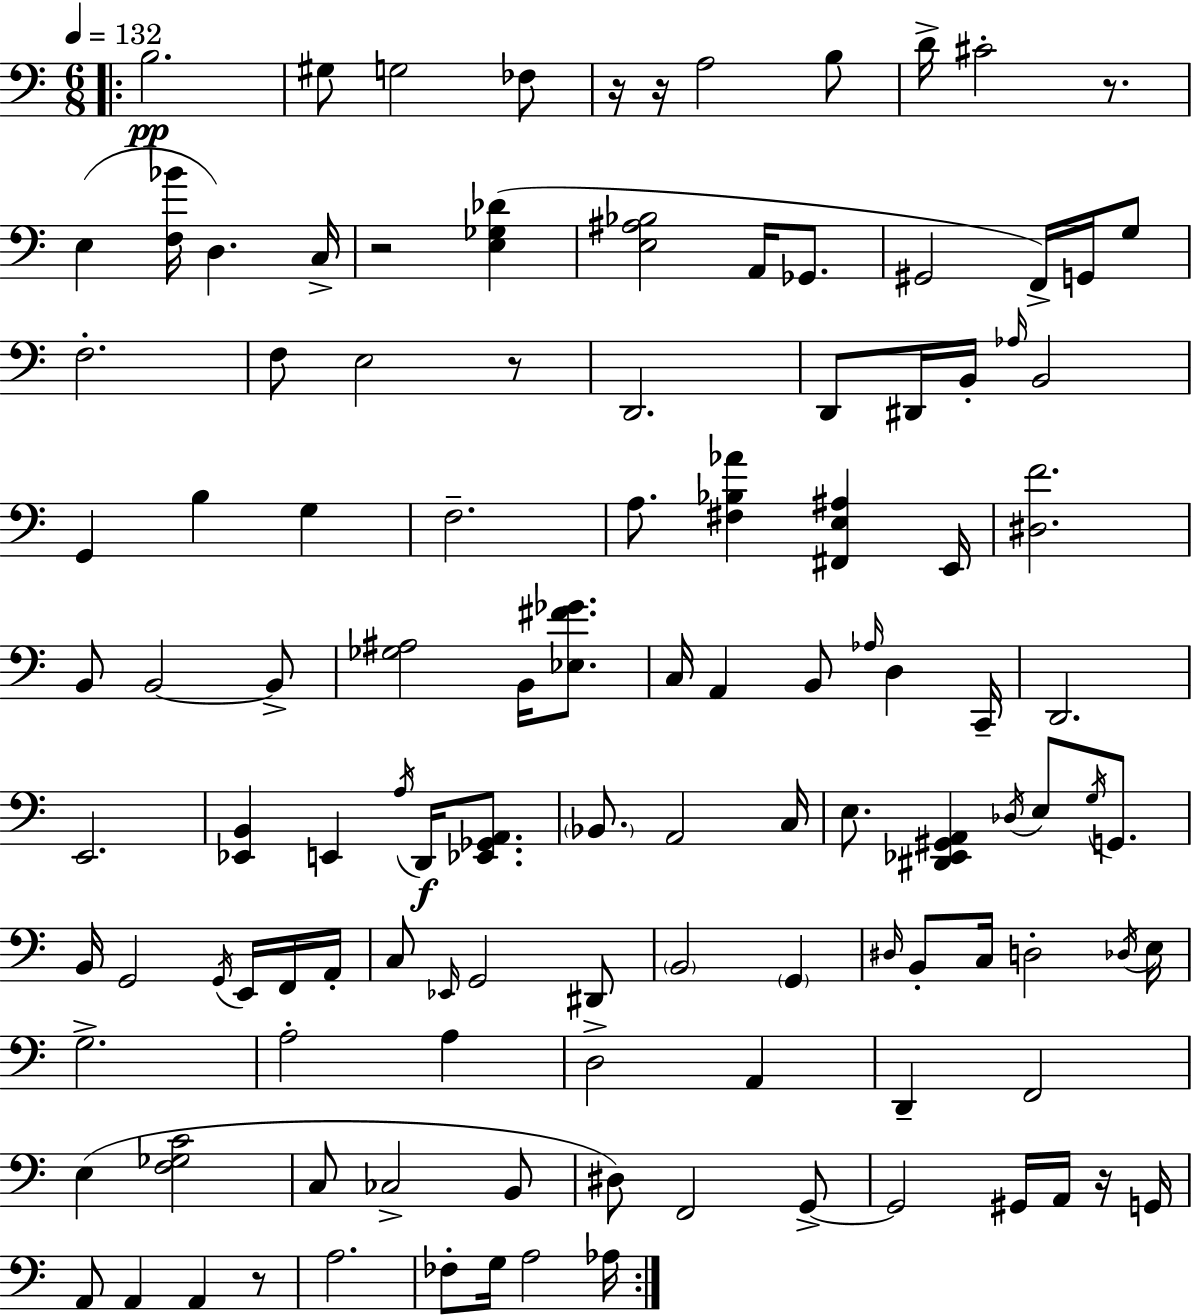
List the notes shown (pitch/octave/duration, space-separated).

B3/h. G#3/e G3/h Fb3/e R/s R/s A3/h B3/e D4/s C#4/h R/e. E3/q [F3,Bb4]/s D3/q. C3/s R/h [E3,Gb3,Db4]/q [E3,A#3,Bb3]/h A2/s Gb2/e. G#2/h F2/s G2/s G3/e F3/h. F3/e E3/h R/e D2/h. D2/e D#2/s B2/s {Ab3/s} B2/h G2/q B3/q G3/q F3/h. A3/e. [F#3,Bb3,Ab4]/q [F#2,E3,A#3]/q E2/s [D#3,F4]/h. B2/e B2/h B2/e [Gb3,A#3]/h B2/s [Eb3,F#4,Gb4]/e. C3/s A2/q B2/e {Ab3/s} D3/q C2/s D2/h. E2/h. [Eb2,B2]/q E2/q {A3/s} D2/s [Eb2,Gb2,A2]/e. Bb2/e. A2/h C3/s E3/e. [D#2,Eb2,G#2,A2]/q {Db3/s} E3/e {G3/s} G2/e. B2/s G2/h {G2/s} E2/s F2/s A2/s C3/e {Eb2/s} G2/h D#2/e B2/h G2/q {D#3/s} B2/e C3/s D3/h {Db3/s} E3/s G3/h. A3/h A3/q D3/h A2/q D2/q F2/h E3/q [F3,Gb3,C4]/h C3/e Cb3/h B2/e D#3/e F2/h G2/e G2/h G#2/s A2/s R/s G2/s A2/e A2/q A2/q R/e A3/h. Fb3/e G3/s A3/h Ab3/s